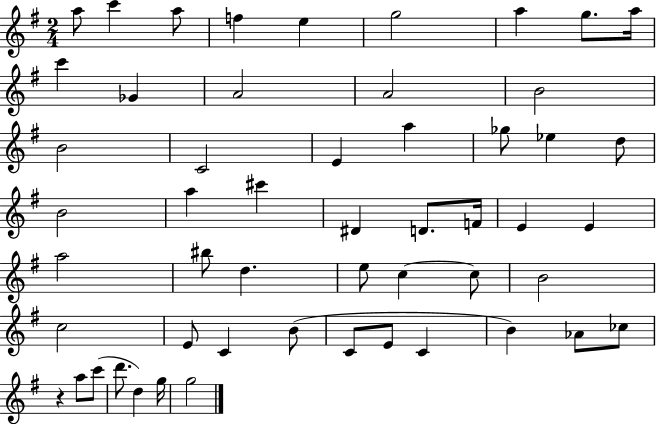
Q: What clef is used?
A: treble